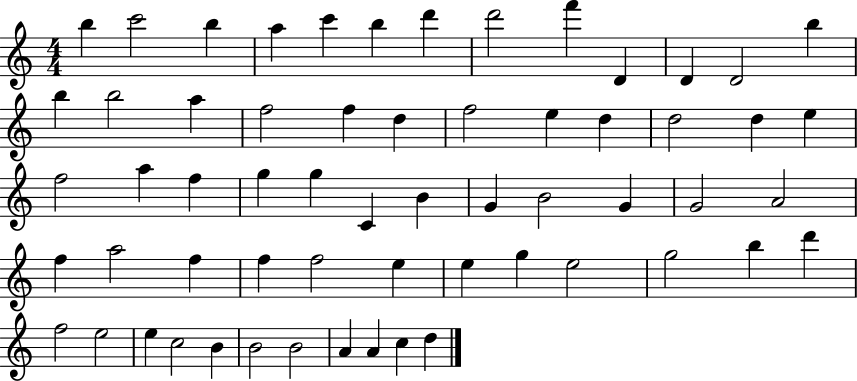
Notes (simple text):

B5/q C6/h B5/q A5/q C6/q B5/q D6/q D6/h F6/q D4/q D4/q D4/h B5/q B5/q B5/h A5/q F5/h F5/q D5/q F5/h E5/q D5/q D5/h D5/q E5/q F5/h A5/q F5/q G5/q G5/q C4/q B4/q G4/q B4/h G4/q G4/h A4/h F5/q A5/h F5/q F5/q F5/h E5/q E5/q G5/q E5/h G5/h B5/q D6/q F5/h E5/h E5/q C5/h B4/q B4/h B4/h A4/q A4/q C5/q D5/q